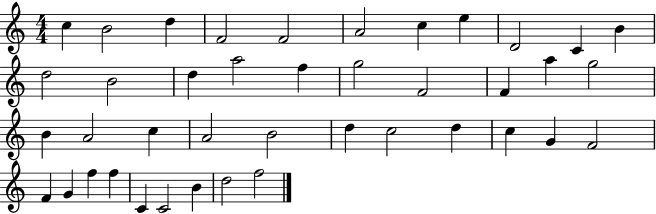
C5/q B4/h D5/q F4/h F4/h A4/h C5/q E5/q D4/h C4/q B4/q D5/h B4/h D5/q A5/h F5/q G5/h F4/h F4/q A5/q G5/h B4/q A4/h C5/q A4/h B4/h D5/q C5/h D5/q C5/q G4/q F4/h F4/q G4/q F5/q F5/q C4/q C4/h B4/q D5/h F5/h